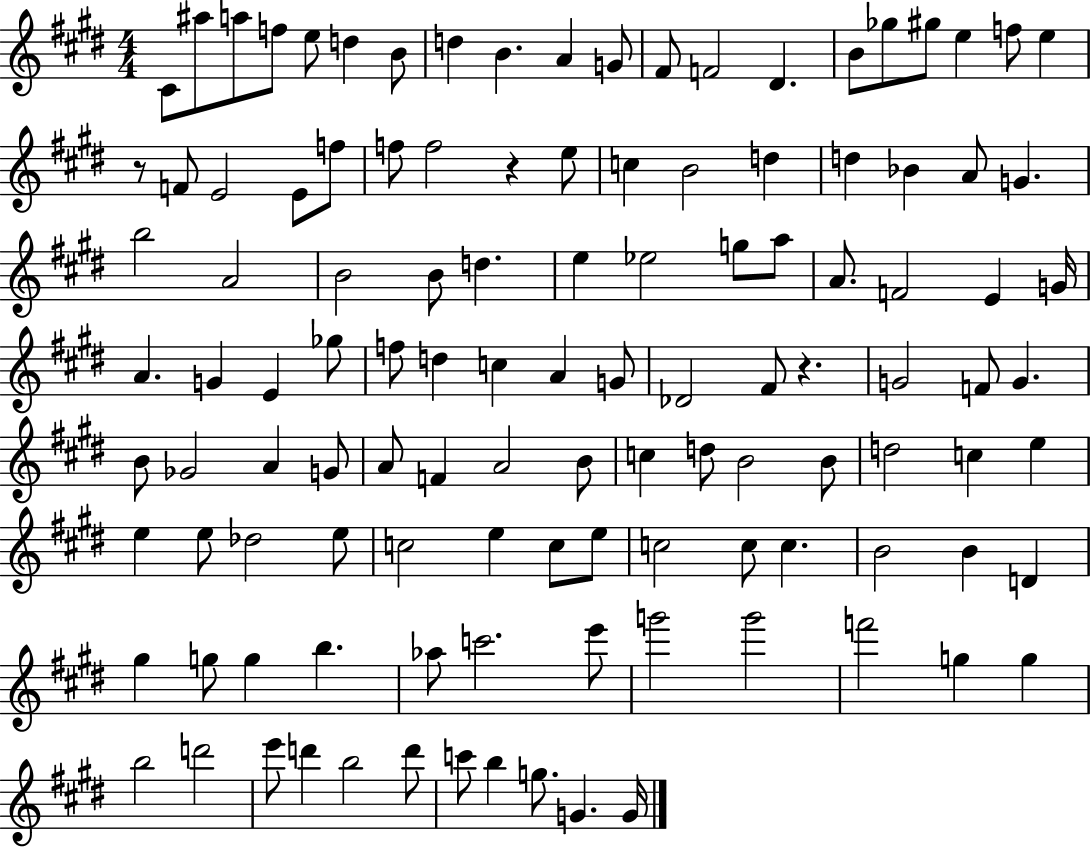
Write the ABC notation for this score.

X:1
T:
M:4/4
L:1/8
K:E
C ^a =a =f e =d2 B | =d2 B3 A2 =G | F =F4 D3 | B _g ^g e2 =f e2 |
z =F E4 E =f | =f =f4 z2 e | =c2 B4 =d2 | =d2 _B2 A =G3 |
b4 A4 | B4 B =d3 | e2 _e4 =g a | A3/2 =F4 E2 =G/2 |
A3 =G2 E2 _g | =f =d2 =c2 A2 =G | _D4 F z3 | =G4 =F =G3 |
B _G4 A2 =G | A =F2 A4 B | =c2 =d B4 B | =d4 =c2 e2 |
e2 e _d4 e | =c4 e2 =c e | =c4 =c =c3 | B4 B2 =D2 |
g2 =g =g2 b3 | _a =c'6 e' | =g'4 =g'4 | =f'4 =g2 =g2 |
b4 =d'4 | e' =d'2 b4 =d' | =c' b2 =g3/2 =G3 =G/2 |]